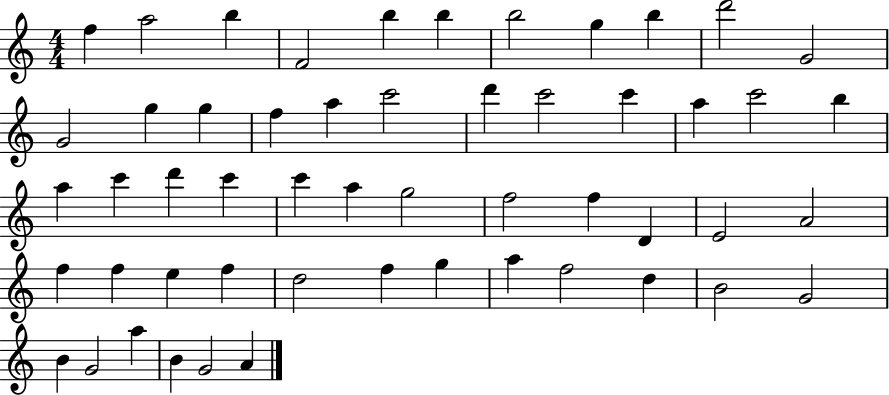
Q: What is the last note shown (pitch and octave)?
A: A4